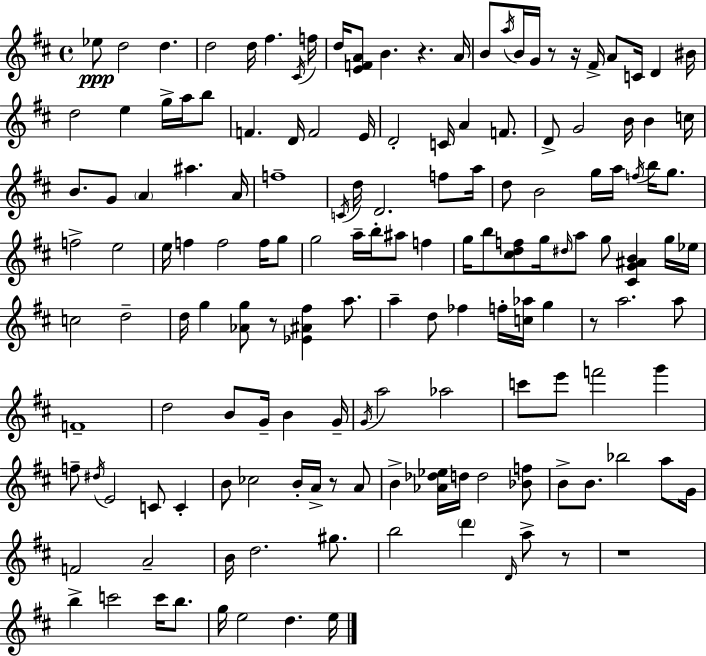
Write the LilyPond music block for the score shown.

{
  \clef treble
  \time 4/4
  \defaultTimeSignature
  \key d \major
  ees''8\ppp d''2 d''4. | d''2 d''16 fis''4. \acciaccatura { cis'16 } f''16 | d''16 <e' f' a'>8 b'4. r4. a'16 | b'8 \acciaccatura { a''16 } b'16 g'16 r8 r16 fis'16-> a'8 c'16 d'4 bis'16 | \break d''2 e''4 g''16-> a''16 b''8 | f'4. d'16 f'2 e'16 | d'2-. c'16 a'4 f'8. | d'8-> g'2 b'16 b'4 c''16 | \break b'8. g'8 \parenthesize a'4 ais''4. a'16 | f''1-- | \acciaccatura { c'16 } d''16 d'2. f''8 a''16 | d''8 b'2 g''16 a''16 \acciaccatura { f''16 } b''16 g''8. | \break f''2-> e''2 | e''16 f''4 f''2 f''16 g''8 | g''2 a''16-- b''16-. ais''8 f''4 | g''16 b''8 <cis'' d'' f''>8 g''16 \grace { dis''16 } a''8 g''8 <cis' g' ais' b'>4 g''16 ees''16 | \break c''2 d''2-- | d''16 g''4 <aes' g''>8 r8 <ees' ais' fis''>4 a''8. | a''4-- d''8 fes''4 f''16-. <c'' aes''>16 g''4 | r8 a''2. a''8 | \break f'1-- | d''2 b'8 g'16-- b'4 g'16-- | \acciaccatura { g'16 } a''2 aes''2 | c'''8 e'''8 f'''2 g'''4 | \break f''8-- \acciaccatura { dis''16 } e'2 c'8 c'4-. | b'8 ces''2 b'16-. a'16-> r8 a'8 | b'4-> <aes' des'' ees''>16 d''16 d''2 <bes' f''>8 | b'8-> b'8. bes''2 a''8 g'16 | \break f'2 a'2-- | b'16 d''2. gis''8. | b''2 \parenthesize d'''4 \grace { d'16 } a''8-> r8 | r1 | \break b''4-> c'''2 c'''16 b''8. | g''16 e''2 d''4. e''16 | \bar "|."
}